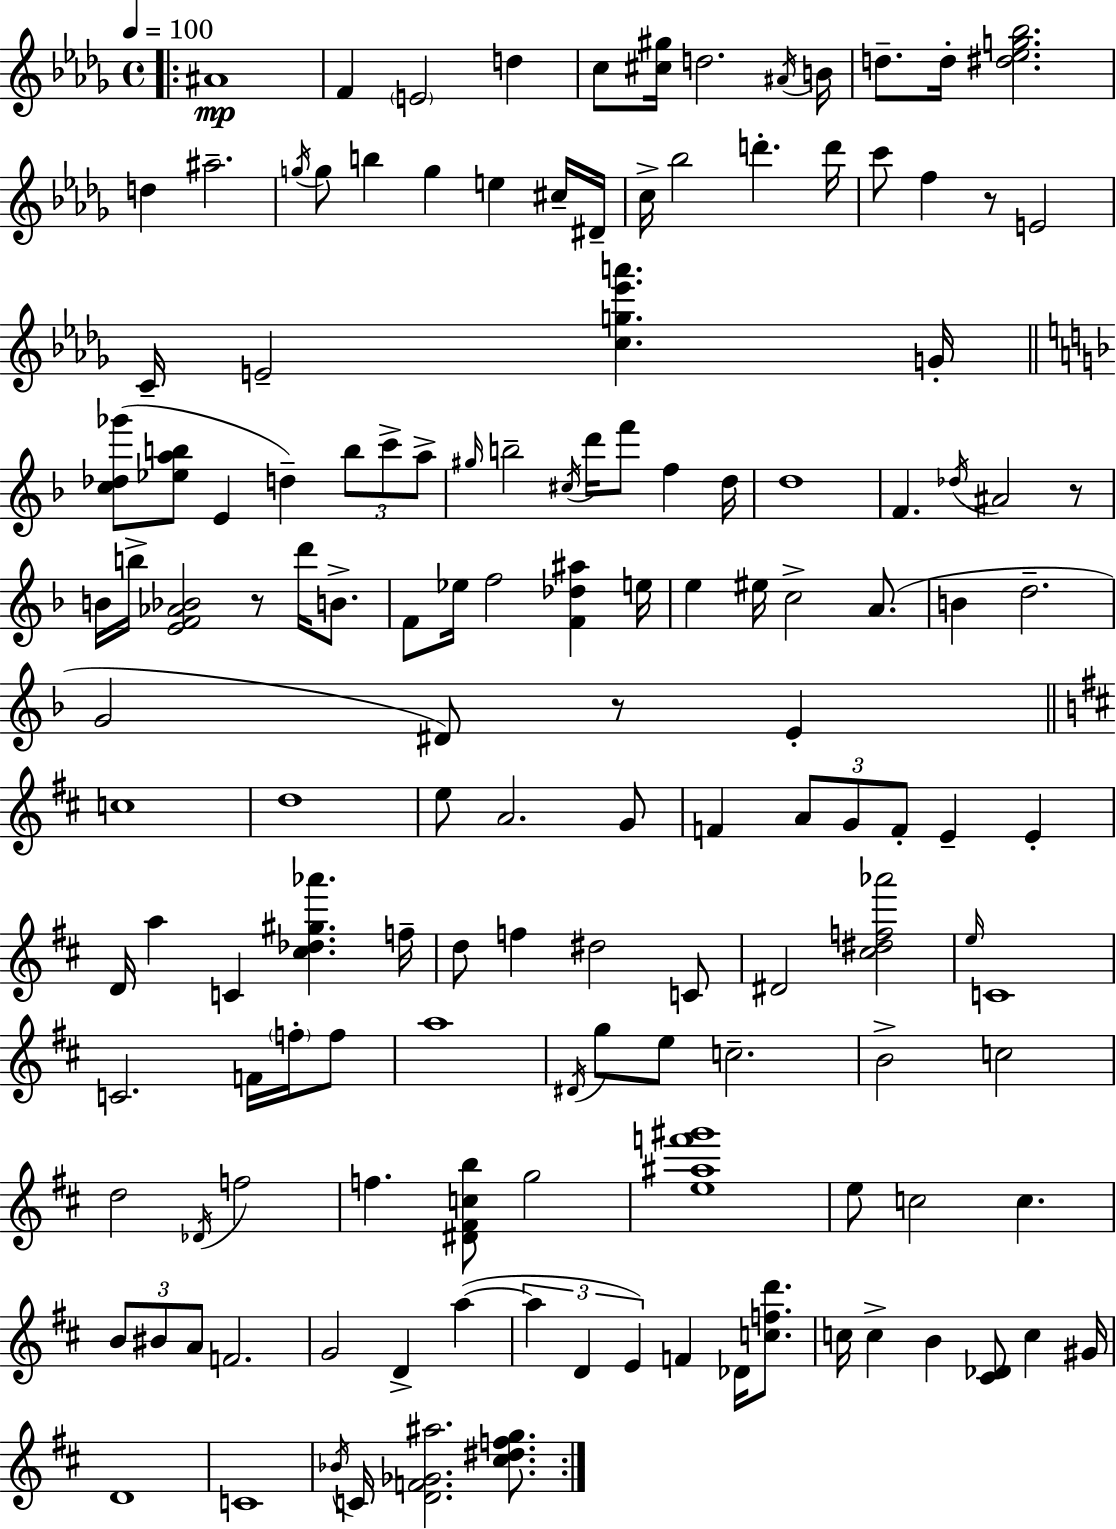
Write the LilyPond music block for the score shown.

{
  \clef treble
  \time 4/4
  \defaultTimeSignature
  \key bes \minor
  \tempo 4 = 100
  \repeat volta 2 { \bar ".|:" ais'1\mp | f'4 \parenthesize e'2 d''4 | c''8 <cis'' gis''>16 d''2. \acciaccatura { ais'16 } b'16 | d''8.-- d''16-. <dis'' ees'' g'' bes''>2. | \break d''4 ais''2.-- | \acciaccatura { g''16 } g''8 b''4 g''4 e''4 cis''16-- dis'16-- | c''16-> bes''2 d'''4.-. d'''16 | c'''8 f''4 r8 e'2 | \break c'16-- e'2-- <c'' g'' ees''' a'''>4. g'16-. | \bar "||" \break \key f \major <c'' des'' ges'''>8( <ees'' a'' b''>8 e'4 d''4--) \tuplet 3/2 { b''8 c'''8-> a''8-> } | \grace { gis''16 } b''2-- \acciaccatura { cis''16 } d'''16 f'''8 f''4 d''16 | d''1 | f'4. \acciaccatura { des''16 } ais'2 r8 | \break b'16 b''16-> <e' f' aes' bes'>2 r8 d'''16 b'8.-> | f'8 ees''16 f''2 <f' des'' ais''>4 e''16 | e''4 eis''16 c''2-> a'8.( | b'4 d''2.-- | \break g'2 dis'8) r8 e'4-. | \bar "||" \break \key d \major c''1 | d''1 | e''8 a'2. g'8 | f'4 \tuplet 3/2 { a'8 g'8 f'8-. } e'4-- e'4-. | \break d'16 a''4 c'4 <cis'' des'' gis'' aes'''>4. f''16-- | d''8 f''4 dis''2 c'8 | dis'2 <cis'' dis'' f'' aes'''>2 | \grace { e''16 } c'1 | \break c'2. f'16 \parenthesize f''16-. f''8 | a''1 | \acciaccatura { dis'16 } g''8 e''8 c''2.-- | b'2-> c''2 | \break d''2 \acciaccatura { des'16 } f''2 | f''4. <dis' fis' c'' b''>8 g''2 | <e'' ais'' f''' gis'''>1 | e''8 c''2 c''4. | \break \tuplet 3/2 { b'8 bis'8 a'8 } f'2. | g'2 d'4-> a''4~( | \tuplet 3/2 { a''4 d'4 e'4) } f'4 des'16 <c'' f'' d'''>8. | c''16 c''4-> b'4 <cis' des'>8 c''4 gis'16 | \break d'1 | c'1 | \acciaccatura { bes'16 } c'16 <d' f' ges' ais''>2. <cis'' dis'' f'' g''>8. | }
}